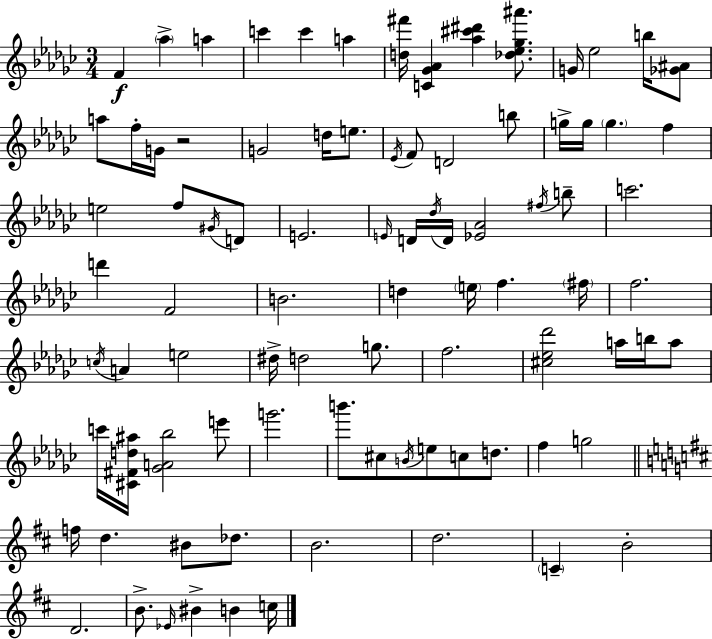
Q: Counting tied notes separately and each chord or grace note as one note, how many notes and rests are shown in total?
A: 88